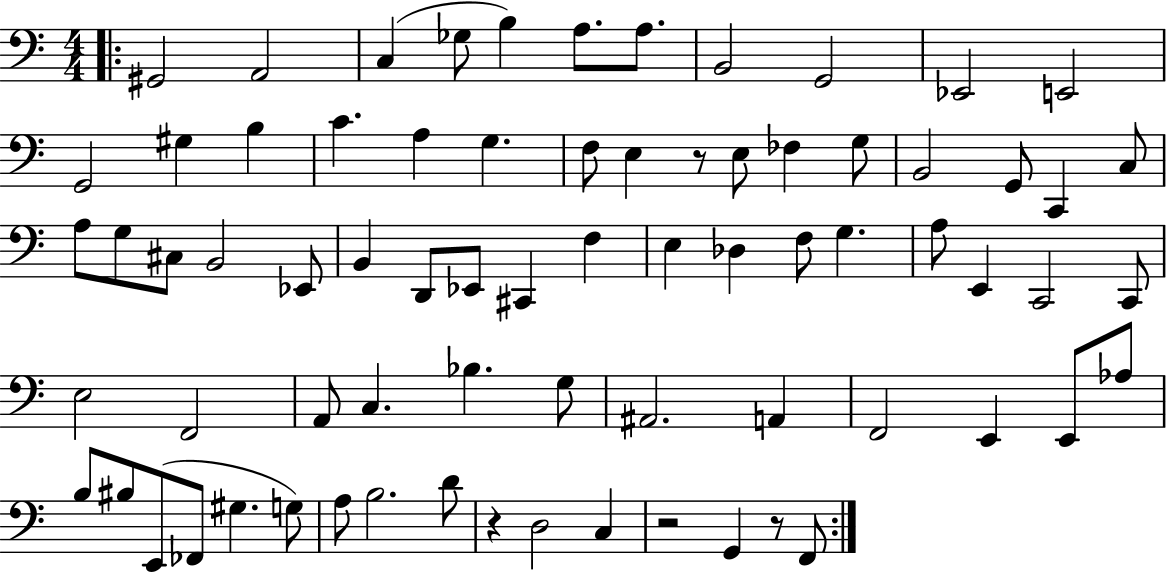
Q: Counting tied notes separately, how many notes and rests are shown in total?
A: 73